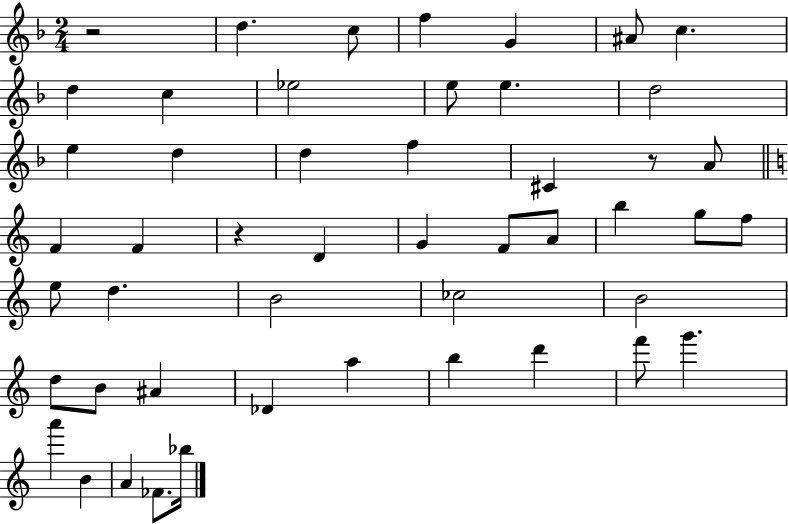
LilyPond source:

{
  \clef treble
  \numericTimeSignature
  \time 2/4
  \key f \major
  r2 | d''4. c''8 | f''4 g'4 | ais'8 c''4. | \break d''4 c''4 | ees''2 | e''8 e''4. | d''2 | \break e''4 d''4 | d''4 f''4 | cis'4 r8 a'8 | \bar "||" \break \key a \minor f'4 f'4 | r4 d'4 | g'4 f'8 a'8 | b''4 g''8 f''8 | \break e''8 d''4. | b'2 | ces''2 | b'2 | \break d''8 b'8 ais'4 | des'4 a''4 | b''4 d'''4 | f'''8 g'''4. | \break a'''4 b'4 | a'4 fes'8. bes''16 | \bar "|."
}